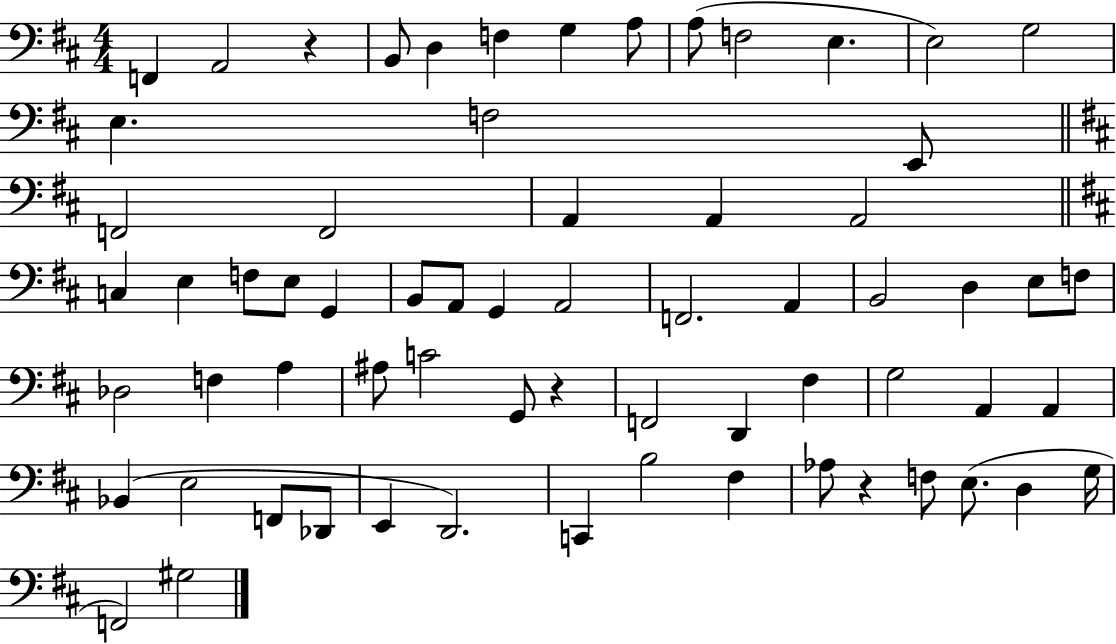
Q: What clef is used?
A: bass